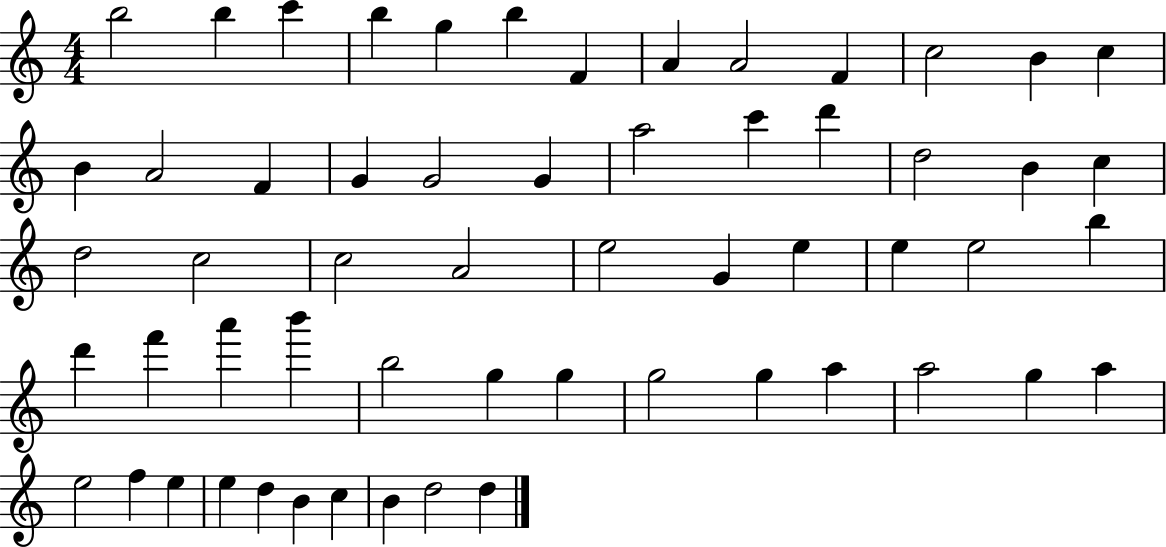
B5/h B5/q C6/q B5/q G5/q B5/q F4/q A4/q A4/h F4/q C5/h B4/q C5/q B4/q A4/h F4/q G4/q G4/h G4/q A5/h C6/q D6/q D5/h B4/q C5/q D5/h C5/h C5/h A4/h E5/h G4/q E5/q E5/q E5/h B5/q D6/q F6/q A6/q B6/q B5/h G5/q G5/q G5/h G5/q A5/q A5/h G5/q A5/q E5/h F5/q E5/q E5/q D5/q B4/q C5/q B4/q D5/h D5/q